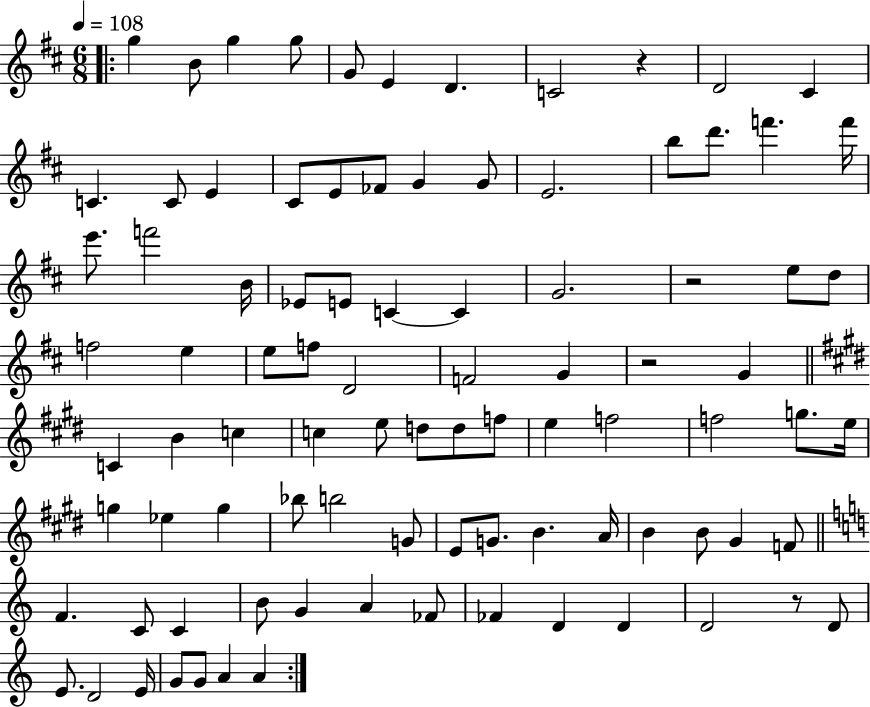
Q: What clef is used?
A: treble